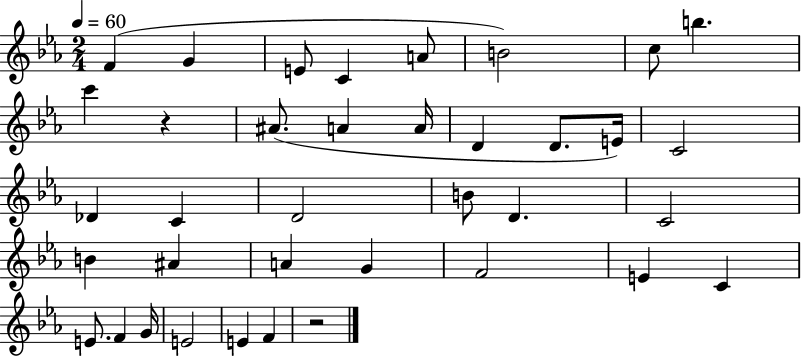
F4/q G4/q E4/e C4/q A4/e B4/h C5/e B5/q. C6/q R/q A#4/e. A4/q A4/s D4/q D4/e. E4/s C4/h Db4/q C4/q D4/h B4/e D4/q. C4/h B4/q A#4/q A4/q G4/q F4/h E4/q C4/q E4/e. F4/q G4/s E4/h E4/q F4/q R/h